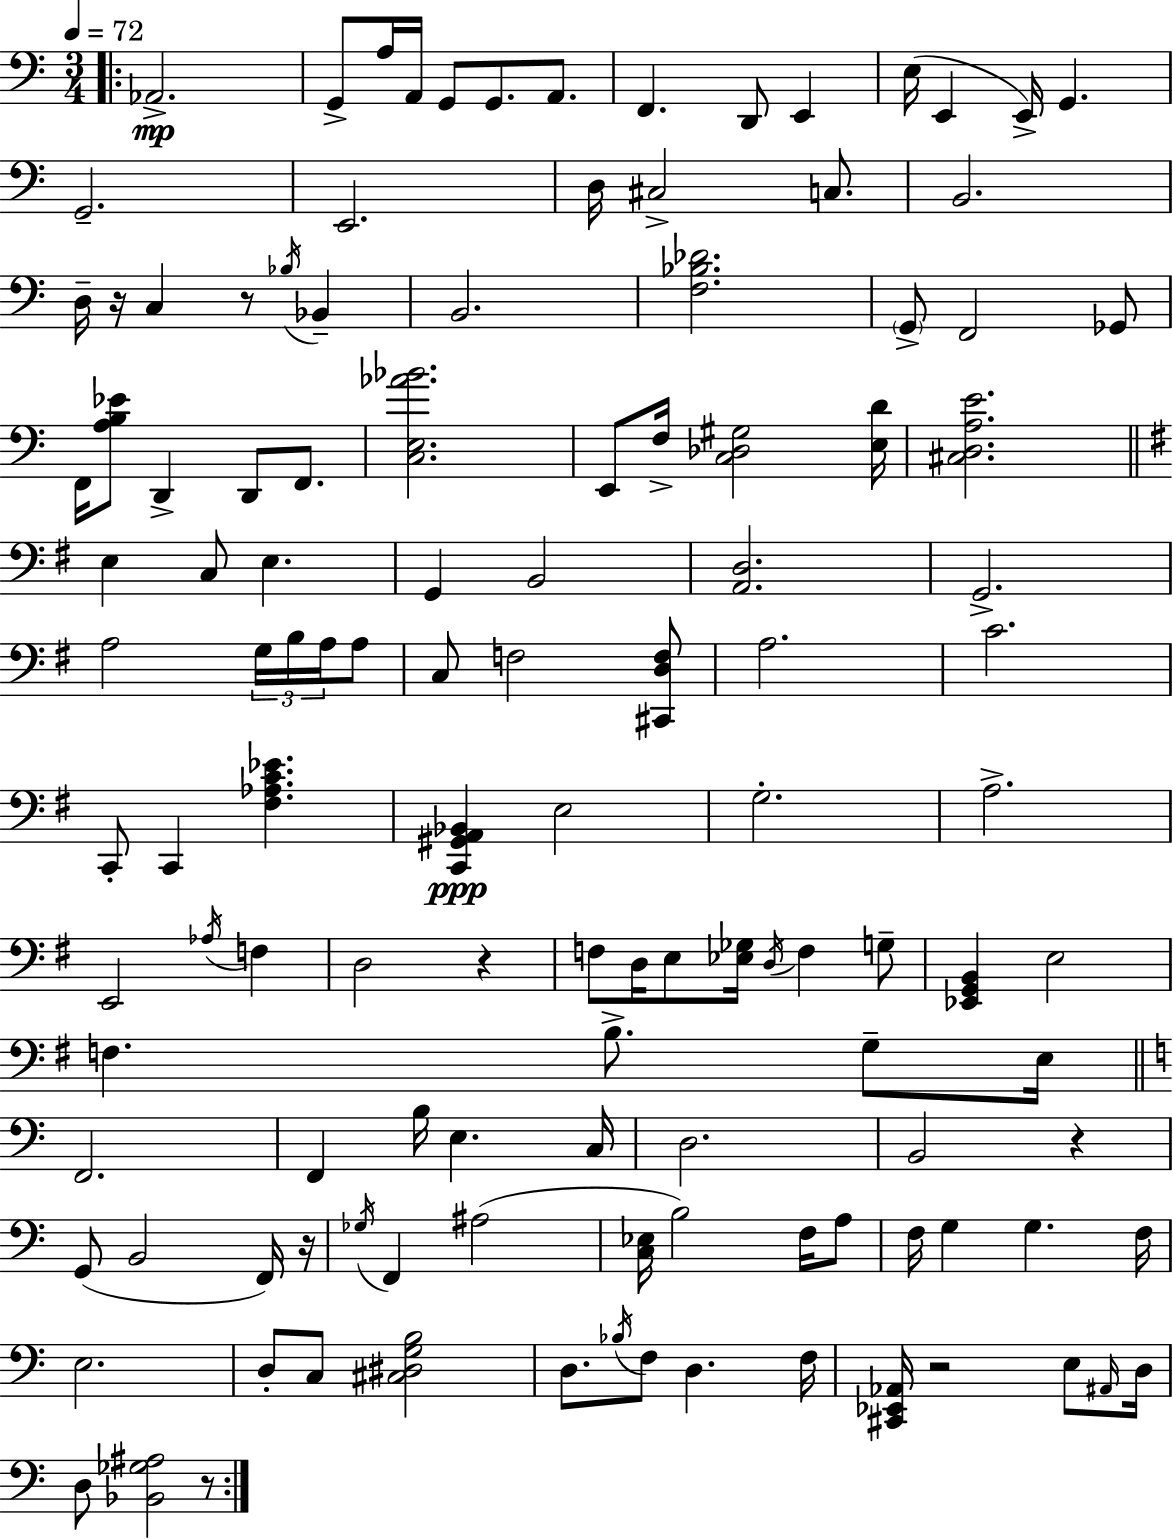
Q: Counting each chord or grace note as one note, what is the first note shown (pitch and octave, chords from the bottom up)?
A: Ab2